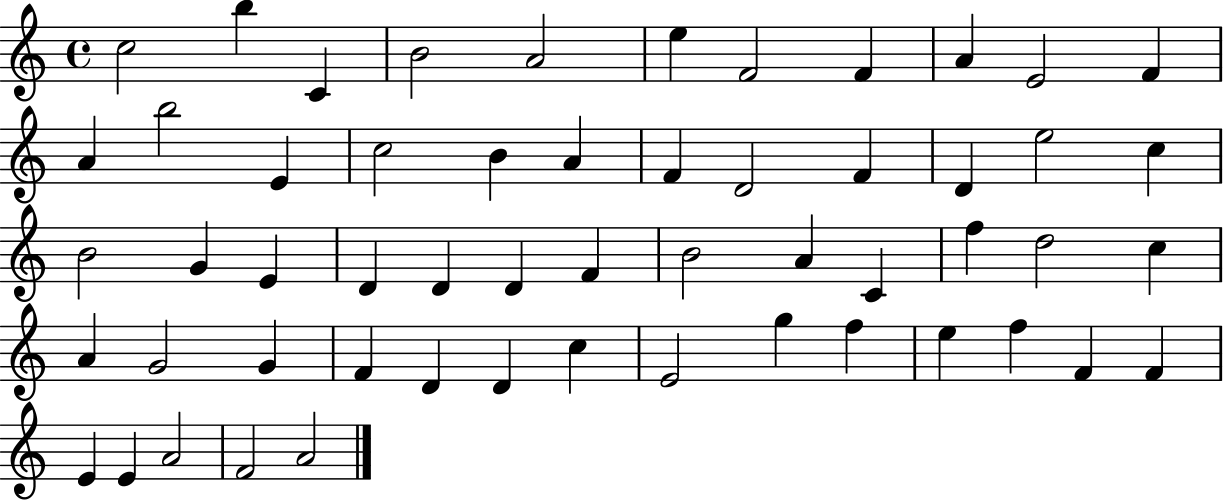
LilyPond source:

{
  \clef treble
  \time 4/4
  \defaultTimeSignature
  \key c \major
  c''2 b''4 c'4 | b'2 a'2 | e''4 f'2 f'4 | a'4 e'2 f'4 | \break a'4 b''2 e'4 | c''2 b'4 a'4 | f'4 d'2 f'4 | d'4 e''2 c''4 | \break b'2 g'4 e'4 | d'4 d'4 d'4 f'4 | b'2 a'4 c'4 | f''4 d''2 c''4 | \break a'4 g'2 g'4 | f'4 d'4 d'4 c''4 | e'2 g''4 f''4 | e''4 f''4 f'4 f'4 | \break e'4 e'4 a'2 | f'2 a'2 | \bar "|."
}